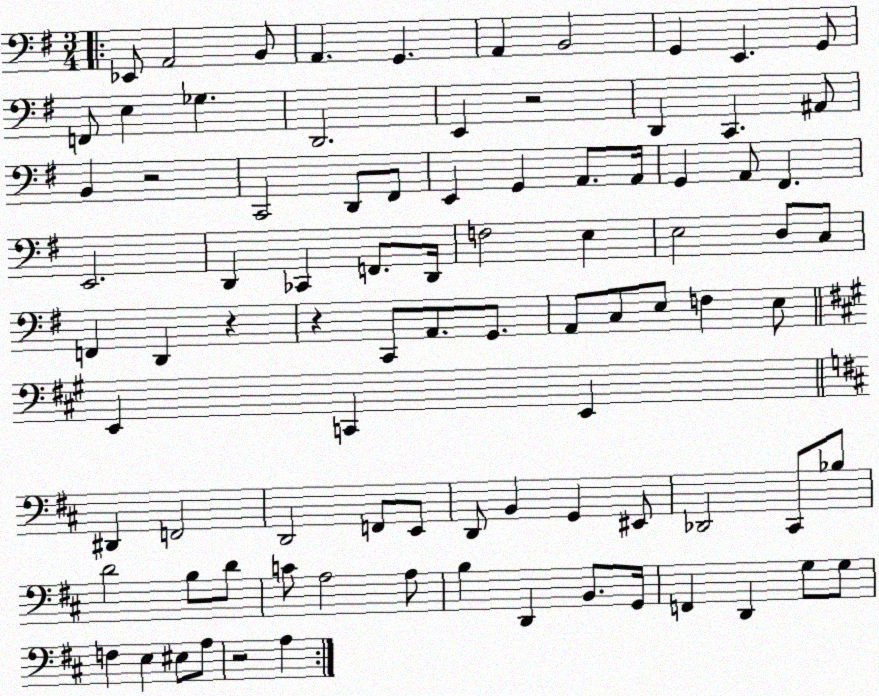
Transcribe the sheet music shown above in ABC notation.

X:1
T:
M:3/4
L:1/8
K:G clef=bass
|: _E,, A,,4 B,, | A,,3 G,,3 | A,,2 B,,4 | G,,2 E,,3 G,, |
=F,, E,2 _G,3 | D,,6 | E,,2 z4 | D,,2 C,,3 ^A,, |
B,,2 z4 | C,,4 D,, F,, | E,,2 G,,2 A,,3/2 A,,/2 | G,,2 A,, F,,3 |
E,,6 | D,,2 _C,,2 =F,,3/2 D,,/2 | =F,4 E,2 | E,4 D, C, |
=F,,2 D,,2 z2 | z2 C,, A,,3/2 G,,3/2 | A,, C, E, =F,2 E, ||
K:A clef=bass
E,,2 =C,,2 E,,2 ||
K:D clef=bass
^D,,2 =F,,4 | D,,4 =F,, E,, | D,, B,,2 G,,2 ^E,, | _D,,4 C,, _B, |
D4 B, D | =C A,4 A, | B,2 D,,2 B,,3/2 G,,/2 | =F,,2 D,,2 G, G, |
=F,2 E,2 ^E, A, | z4 A,2 :|